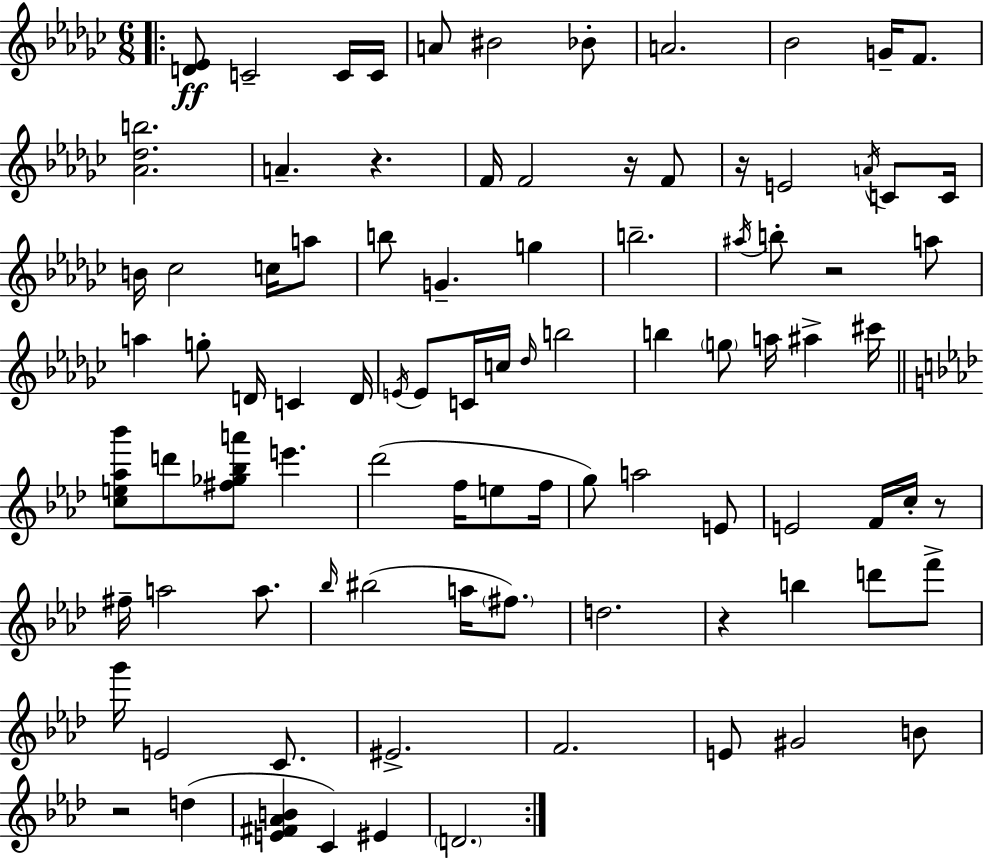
{
  \clef treble
  \numericTimeSignature
  \time 6/8
  \key ees \minor
  \repeat volta 2 { \bar ".|:" <d' ees'>8\ff c'2-- c'16 c'16 | a'8 bis'2 bes'8-. | a'2. | bes'2 g'16-- f'8. | \break <aes' des'' b''>2. | a'4.-- r4. | f'16 f'2 r16 f'8 | r16 e'2 \acciaccatura { a'16 } c'8 c'16 | \break b'16 ces''2 c''16 a''8 | b''8 g'4.-- g''4 | b''2.-- | \acciaccatura { ais''16 } b''8-. r2 a''8 | \break a''4 g''8-. d'16 c'4 d'16 | \acciaccatura { e'16 } e'8 c'16 c''16 \grace { des''16 } b''2 | b''4 \parenthesize g''8 a''16 ais''4-> cis'''16 | \bar "||" \break \key f \minor <c'' e'' aes'' bes'''>8 d'''8 <fis'' ges'' bes'' a'''>8 e'''4. | des'''2( f''16 e''8 f''16 | g''8) a''2 e'8 | e'2 f'16 c''16-. r8 | \break fis''16-- a''2 a''8. | \grace { bes''16 } bis''2( a''16 \parenthesize fis''8.) | d''2. | r4 b''4 d'''8 f'''8-> | \break g'''16 e'2 c'8. | eis'2.-> | f'2. | e'8 gis'2 b'8 | \break r2 d''4( | <e' fis' aes' b'>4 c'4) eis'4 | \parenthesize d'2. | }
}